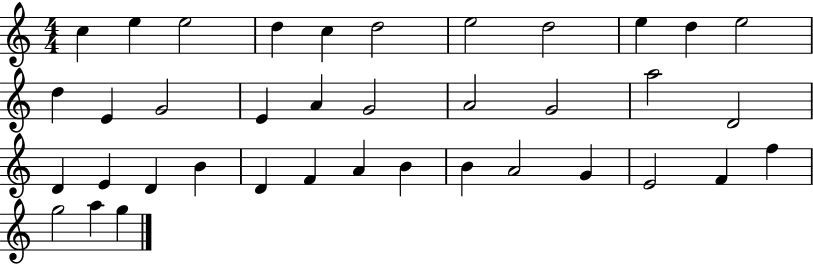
{
  \clef treble
  \numericTimeSignature
  \time 4/4
  \key c \major
  c''4 e''4 e''2 | d''4 c''4 d''2 | e''2 d''2 | e''4 d''4 e''2 | \break d''4 e'4 g'2 | e'4 a'4 g'2 | a'2 g'2 | a''2 d'2 | \break d'4 e'4 d'4 b'4 | d'4 f'4 a'4 b'4 | b'4 a'2 g'4 | e'2 f'4 f''4 | \break g''2 a''4 g''4 | \bar "|."
}